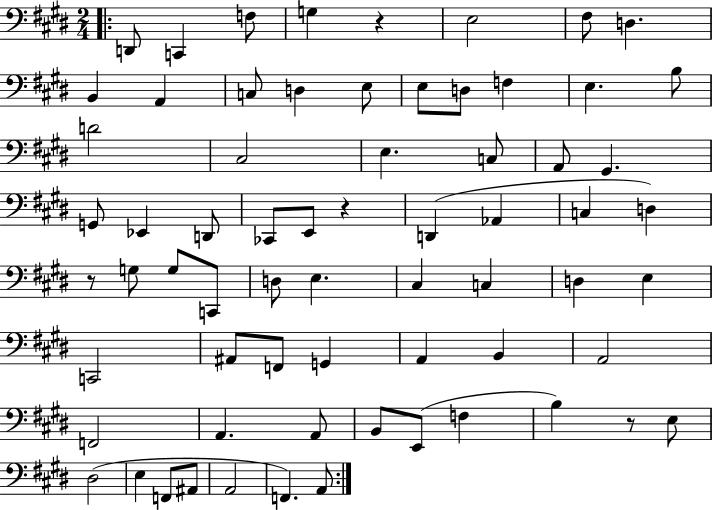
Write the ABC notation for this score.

X:1
T:
M:2/4
L:1/8
K:E clef=bass
|: =D,, =C,,2 =F, | =G,2 z2 | E,4 | F, =D,3 |
B,,2 A,,2 | =C, =D,2 E, | E, =D, =F,2 | E,3 B, |
=D4 | C,4 | E,3 =C, | A,, G,,3 |
=G,, _E,,2 =D,, | _C,, E,, z2 | (=D,,2 _A,,2 | =C,2 =D,2) |
z =G, =G, =C,, | =D, E,3 | C,2 =C,2 | =D,2 E,2 |
=C,,4 | ^A,, =F,, =G,,2 | A,,2 B,,2 | A,,4 |
=F,,4 | A,,3 A,, | B,, (E,, =F,2 | B,2) z E, |
(D,4 | E,2 =F,, ^A,, | A,,4 | =F,,3) A,, :|